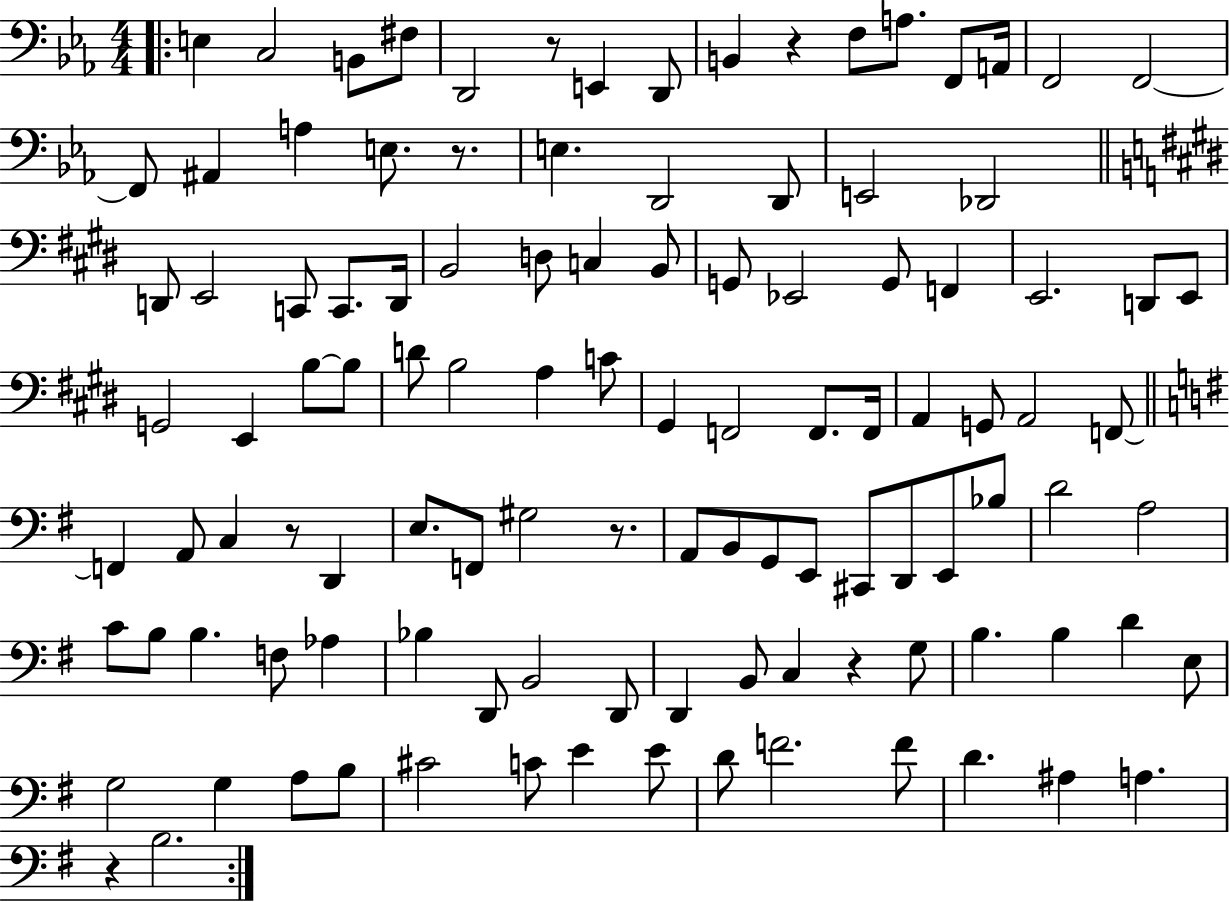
X:1
T:
M:4/4
L:1/8
K:Eb clef=bass
|: =E,2 C,4 =B,, ^F, | D,,4 z =E,,2 D,, | =B,,2 z2 F, =A,3/2 F,, =A,,/2 | F,,4 F,,4- |
F,, ^A,,2 =A,2 =E,3/2 z3/2 | =E,3 D,,4 D,, | =E,,4 _D,,4 ||
K:E clef=bass
=D,, E,,4 =C,, =C,,3/2 =D,,/2 | B,,4 =D, =C,2 B,, | =G,, _E,,4 =G,, =F,,2 | E,,6 =D,, E,, |
=G,,4 E,,2 B,- B, | =D B,4 A,2 =C | G,,2 =F,,4 =F,,3/2 =F,,/2 | A,,2 =G,, A,,4 =F,,- ||
K:G clef=bass
=F,,2 A,, C,2 z D,,2 | E,3/2 =F,, ^G,4 z3/2 | A,, B,, G,, E,, ^C,, D,, E,, _B, | D4 A,4 |
C B, B,3 =F, _A,2 | _B,2 D,, =B,,4 D,, | D,,2 B,, C,2 z2 G, | B,3 B,2 D2 E, |
G,4 G,2 A, B, | ^C4 =C E2 E | D =F6 =F | D3 ^A,2 =A,3 |
z2 B,6 :|